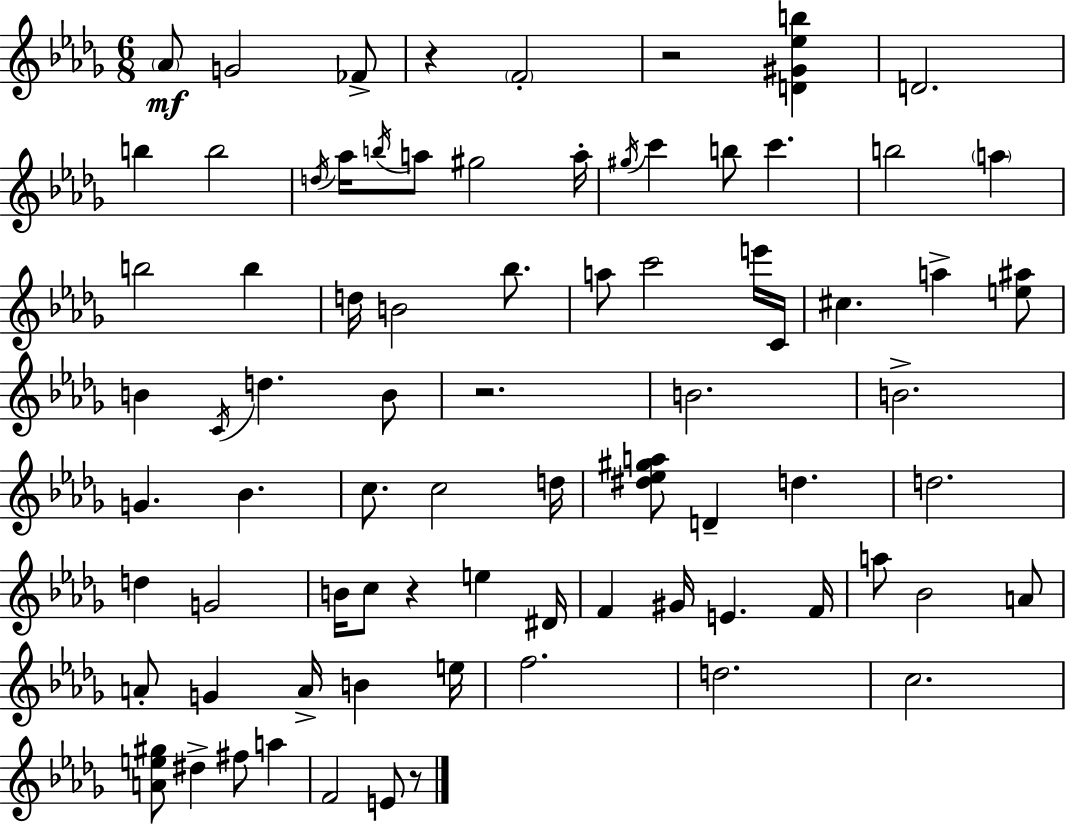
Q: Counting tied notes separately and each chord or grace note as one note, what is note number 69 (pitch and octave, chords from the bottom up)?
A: [A4,E5,G#5]